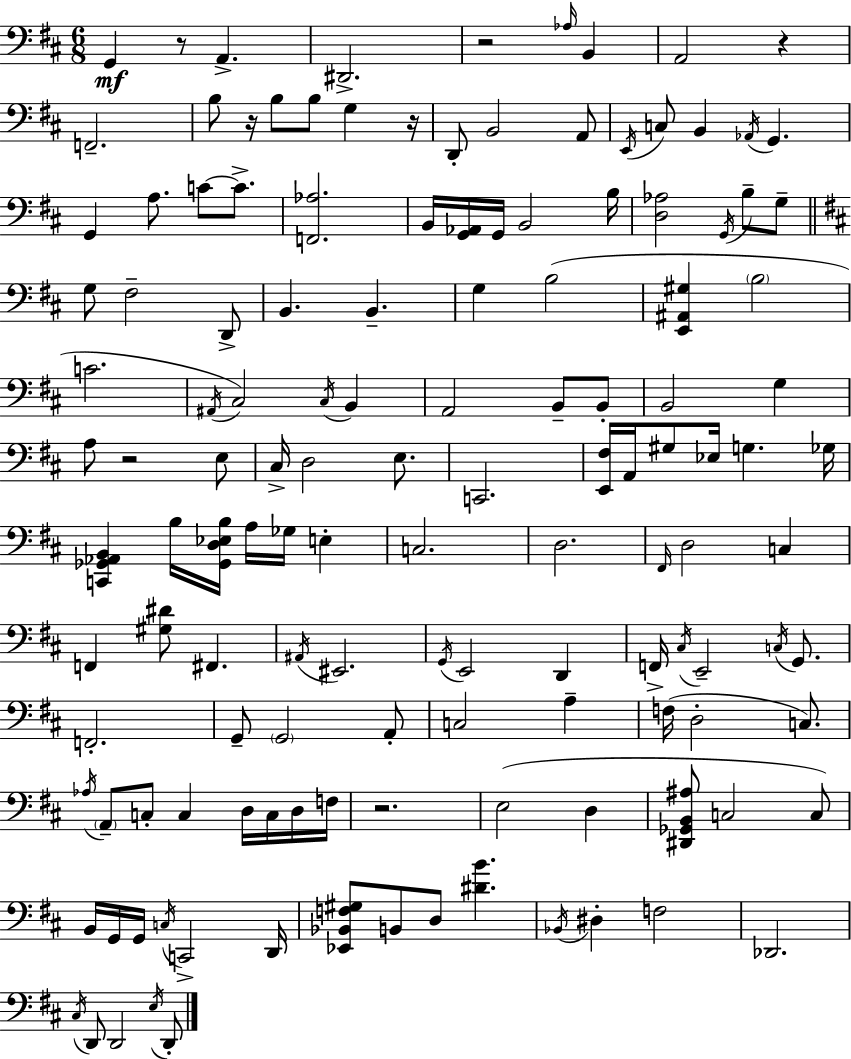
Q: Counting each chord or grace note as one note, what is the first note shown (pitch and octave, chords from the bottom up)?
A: G2